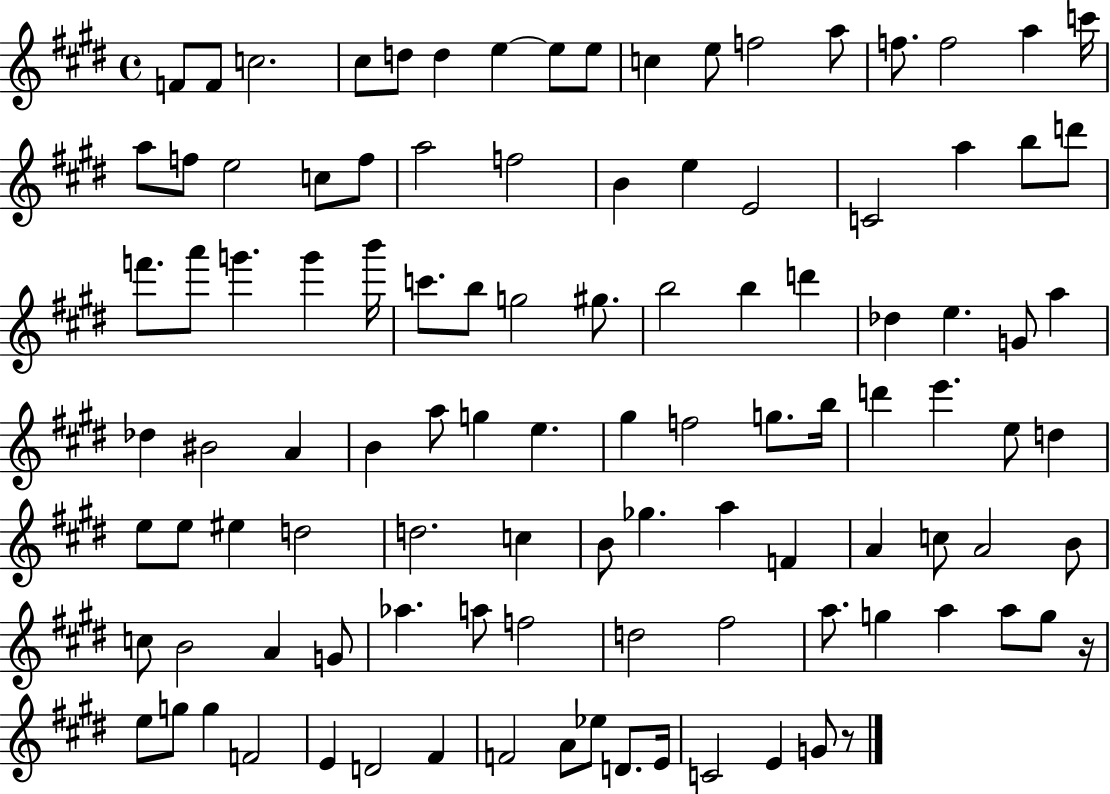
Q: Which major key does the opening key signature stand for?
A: E major